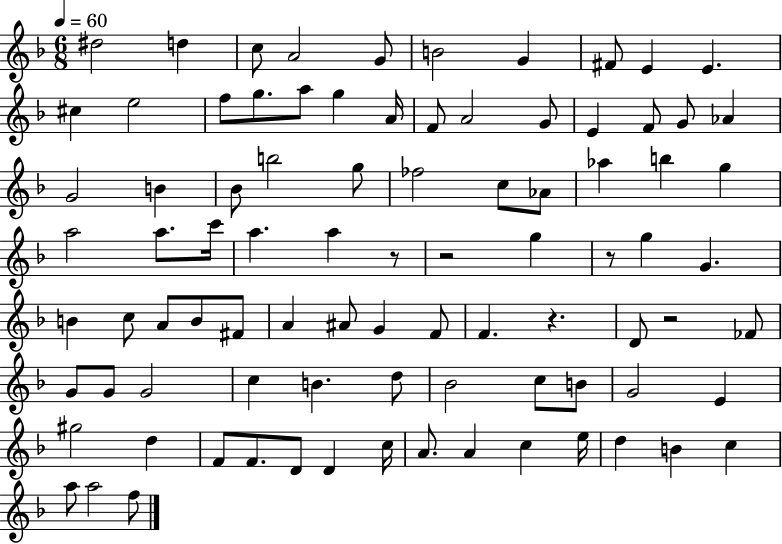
D#5/h D5/q C5/e A4/h G4/e B4/h G4/q F#4/e E4/q E4/q. C#5/q E5/h F5/e G5/e. A5/e G5/q A4/s F4/e A4/h G4/e E4/q F4/e G4/e Ab4/q G4/h B4/q Bb4/e B5/h G5/e Fb5/h C5/e Ab4/e Ab5/q B5/q G5/q A5/h A5/e. C6/s A5/q. A5/q R/e R/h G5/q R/e G5/q G4/q. B4/q C5/e A4/e B4/e F#4/e A4/q A#4/e G4/q F4/e F4/q. R/q. D4/e R/h Fb4/e G4/e G4/e G4/h C5/q B4/q. D5/e Bb4/h C5/e B4/e G4/h E4/q G#5/h D5/q F4/e F4/e. D4/e D4/q C5/s A4/e. A4/q C5/q E5/s D5/q B4/q C5/q A5/e A5/h F5/e